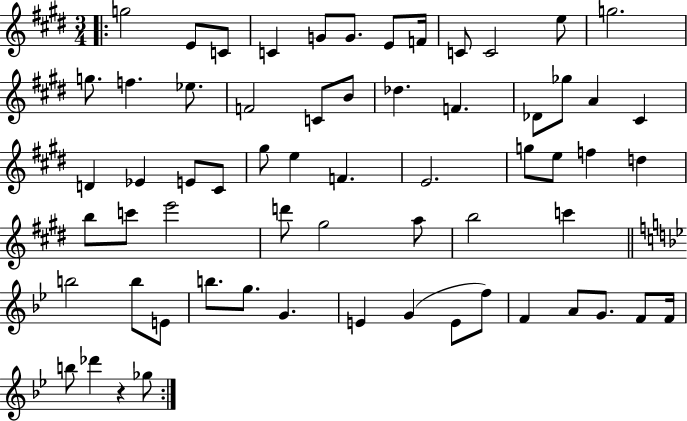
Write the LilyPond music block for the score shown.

{
  \clef treble
  \numericTimeSignature
  \time 3/4
  \key e \major
  \repeat volta 2 { \bar ".|:" g''2 e'8 c'8 | c'4 g'8 g'8. e'8 f'16 | c'8 c'2 e''8 | g''2. | \break g''8. f''4. ees''8. | f'2 c'8 b'8 | des''4. f'4. | des'8 ges''8 a'4 cis'4 | \break d'4 ees'4 e'8 cis'8 | gis''8 e''4 f'4. | e'2. | g''8 e''8 f''4 d''4 | \break b''8 c'''8 e'''2 | d'''8 gis''2 a''8 | b''2 c'''4 | \bar "||" \break \key bes \major b''2 b''8 e'8 | b''8. g''8. g'4. | e'4 g'4( e'8 f''8) | f'4 a'8 g'8. f'8 f'16 | \break b''8 des'''4 r4 ges''8 | }
}